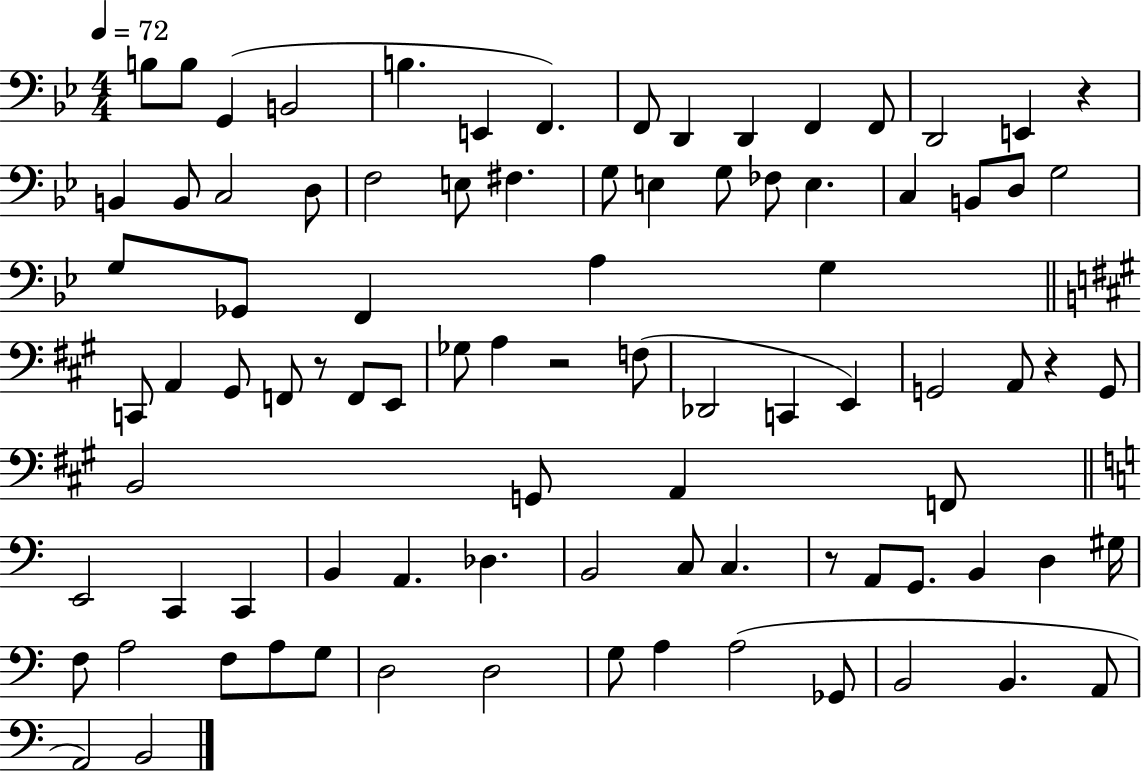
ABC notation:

X:1
T:
M:4/4
L:1/8
Q:1/4=72
K:Bb clef=bass
=B, =B, (G,,2 =B,,4 | =B,3 =E,,2 F,,3) | F,, D,,2 D,,2 F,,2 F,, | D,,4 =E,,2 z2 |
=B,,2 =B,, C,4 D, | F,4 =E, ^F,3 | G, =E,2 G, _F, =E,3 | C,2 =B,, D, G,4 |
G, _G,, F,,2 A,2 =G,2 ||
K:A clef=bass
=C,, A,,2 G,, =F,, z =F,, E,, | _G, A,2 z4 (=F, | _D,,4 =C,,2 E,,2) | =G,,4 A,, z2 =G,, |
B,,4 =G,, A,,2 =F,, ||
K:C clef=bass
E,,4 C,,2 C,,2 | B,,2 A,,3 _D,3 | B,,4 C, C,3 | z A,, G,,3/2 B,,2 D,2 ^G,/2 |
F, A,4 F, A, G, | D,4 D,4 | G, A,2 (A,4 _G,, | B,,4 B,,3 A,, |
A,,4) B,,4 |]